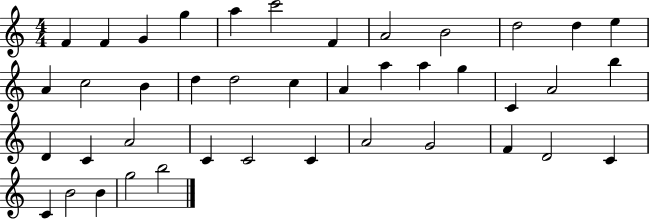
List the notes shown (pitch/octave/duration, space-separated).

F4/q F4/q G4/q G5/q A5/q C6/h F4/q A4/h B4/h D5/h D5/q E5/q A4/q C5/h B4/q D5/q D5/h C5/q A4/q A5/q A5/q G5/q C4/q A4/h B5/q D4/q C4/q A4/h C4/q C4/h C4/q A4/h G4/h F4/q D4/h C4/q C4/q B4/h B4/q G5/h B5/h